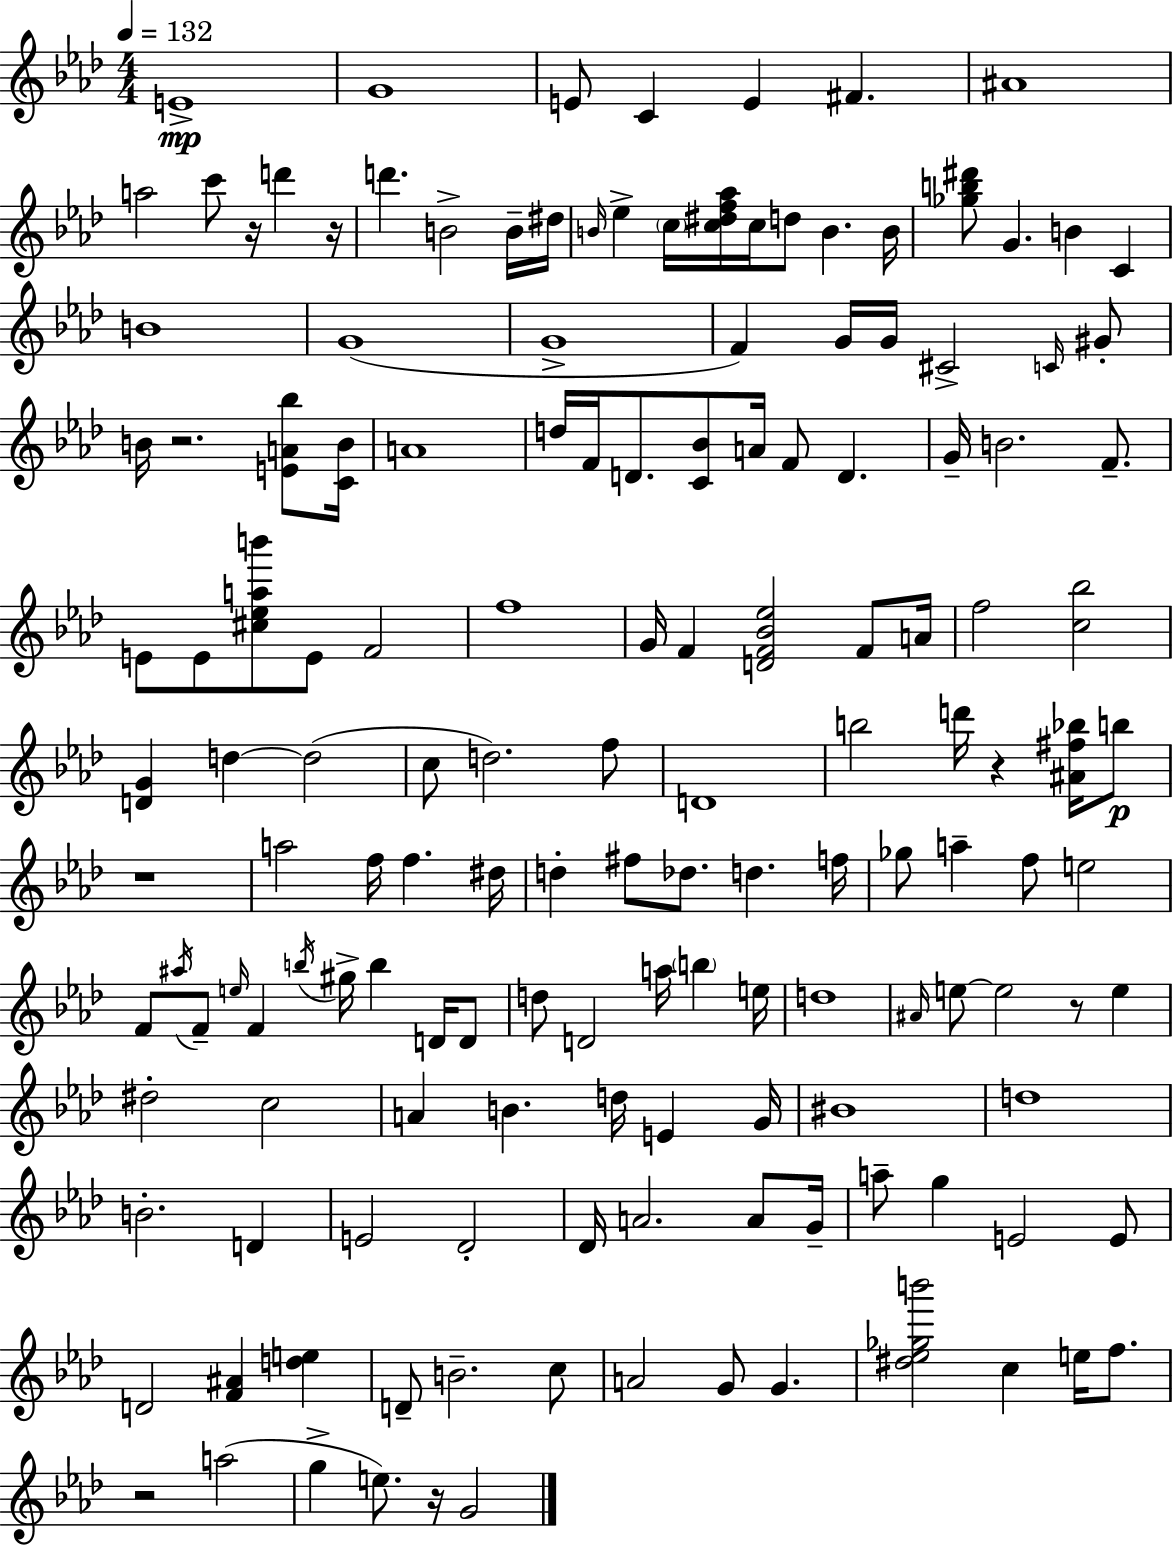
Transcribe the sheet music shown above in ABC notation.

X:1
T:
M:4/4
L:1/8
Q:1/4=132
K:Fm
!mp!!accent!=E8 | G8 | =E C2 =E2 ^F3 | ^A8 |
=a4 c' z/2 =d'2 z/2 | =d'3 !accent!=B4 !tenuto!=B/2 ^d/2 | {=B/2} !accent!e2 c/2 [c^dfa]/2 c/2 =d =B3 =B/2 | [_g=b^d'] =G3 =B2 C2 |
=B8 | (G8 | !accent!G8 | F2) G/2 G/2 !accent!^C4 {=C/2} .^G |
=B/2 z6 [=E=A_b] [C=B]/2 | =A8 | =d/2 F/2 =D3/2 [CB] =A/2 F =D3 | !tenuto!G/2 =B6 !tenuto!F3/2 |
=E =E [^c_e=a=b'] =E F4 | f8 | G/2 F2 [=DFBe]4 F =A/2 | f4 [cb]4 |
[=DG]2 =d2- (=d4 | c =d6) f | =D8 | =b4 =d'/2 z2 [^A^f_b]/2 !p!=b |
z8 | =a4 f/2 f3 ^d/2 | .=d2 ^f _d3/2 =d3 =f/2 | _g !tenuto!=a2 f =e4 |
F {/^a/2} !tenuto!F {=e/2} F2 {/=b/2} !accent!^g/2 =b2 =D/2 =D | =d =D4 =a/2 =b2 =e/2 | =d8 | {^A/2} =e- =e4 z =e2 |
.^d4 c4 | =A2 =B3 =d/2 =E2 G/2 | ^B8 | =d8 |
.=B6 =D2 | =E4 .D4 | D/2 =A6 =A !tenuto!G/2 | !tenuto!=a g2 =E4 =E |
=D4 [F^A]2 [=d=e]2 | !tenuto!=D !tenuto!=B6 c | =A4 G G3 | [^de_g=b']4 c2 =e/2 f3/2 |
z4 (=a4 | !accent!g2 =e3/2) z/2 G4 |]